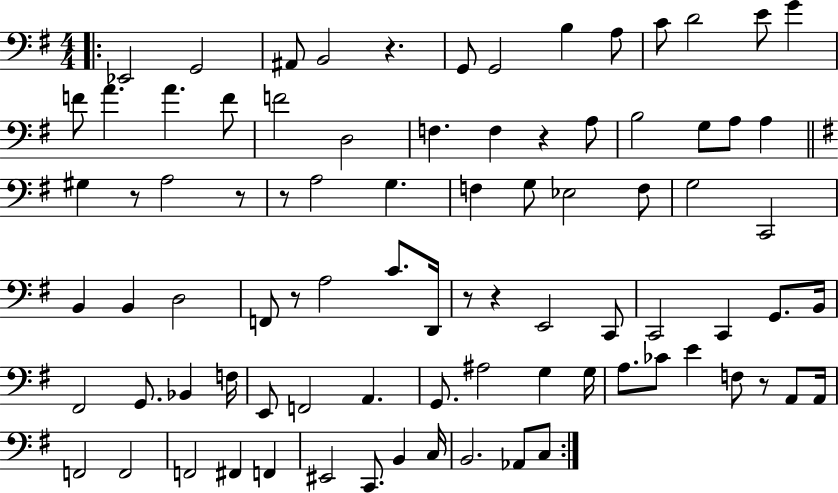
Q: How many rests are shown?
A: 9